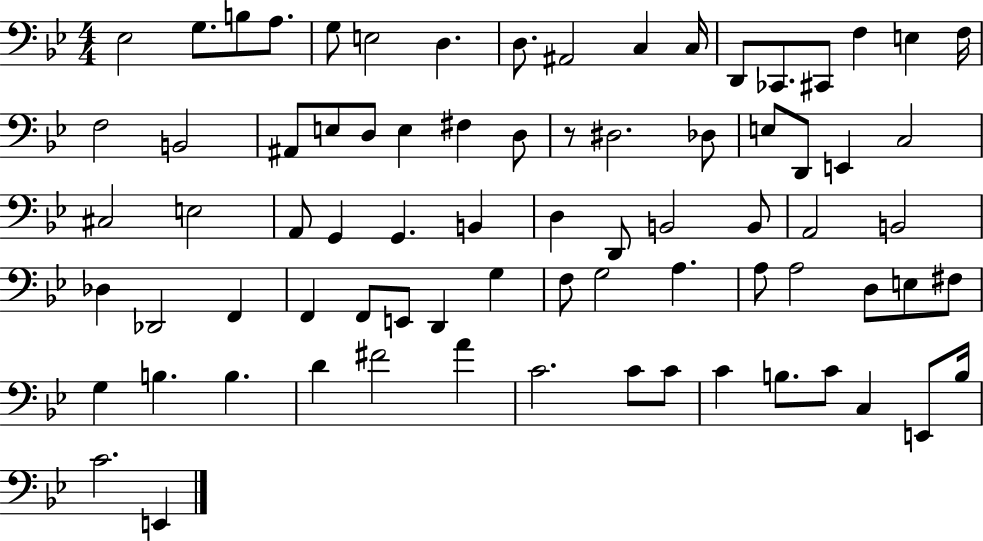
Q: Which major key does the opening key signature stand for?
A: Bb major